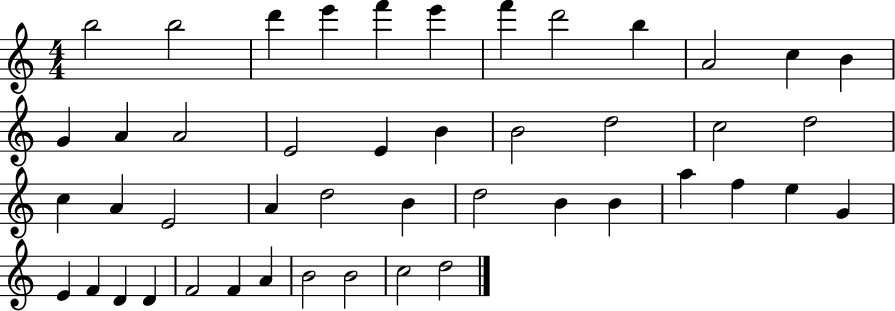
X:1
T:
M:4/4
L:1/8
K:C
b4 b4 | d'2 e'2 f'2 e'2 | f'2 d'4 b2 | A4 c2 B2 |
G2 A2 A4 | E4 E2 B2 | B4 d4 | c4 d4 |
c2 A2 E4 | A2 d4 B2 | d4 B2 B2 | a2 f2 e2 G2 |
E2 F2 D2 D2 | F4 F2 A2 | B4 B4 | c4 d4 |]